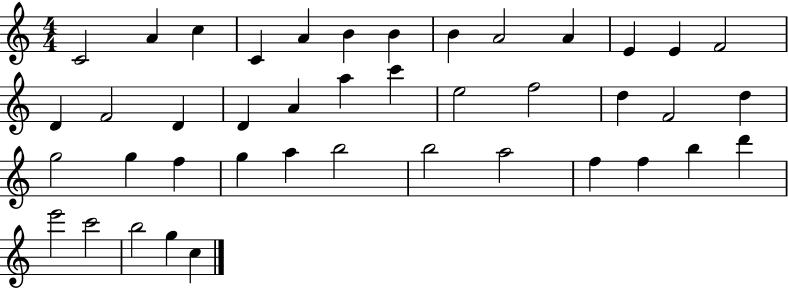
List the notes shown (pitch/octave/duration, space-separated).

C4/h A4/q C5/q C4/q A4/q B4/q B4/q B4/q A4/h A4/q E4/q E4/q F4/h D4/q F4/h D4/q D4/q A4/q A5/q C6/q E5/h F5/h D5/q F4/h D5/q G5/h G5/q F5/q G5/q A5/q B5/h B5/h A5/h F5/q F5/q B5/q D6/q E6/h C6/h B5/h G5/q C5/q